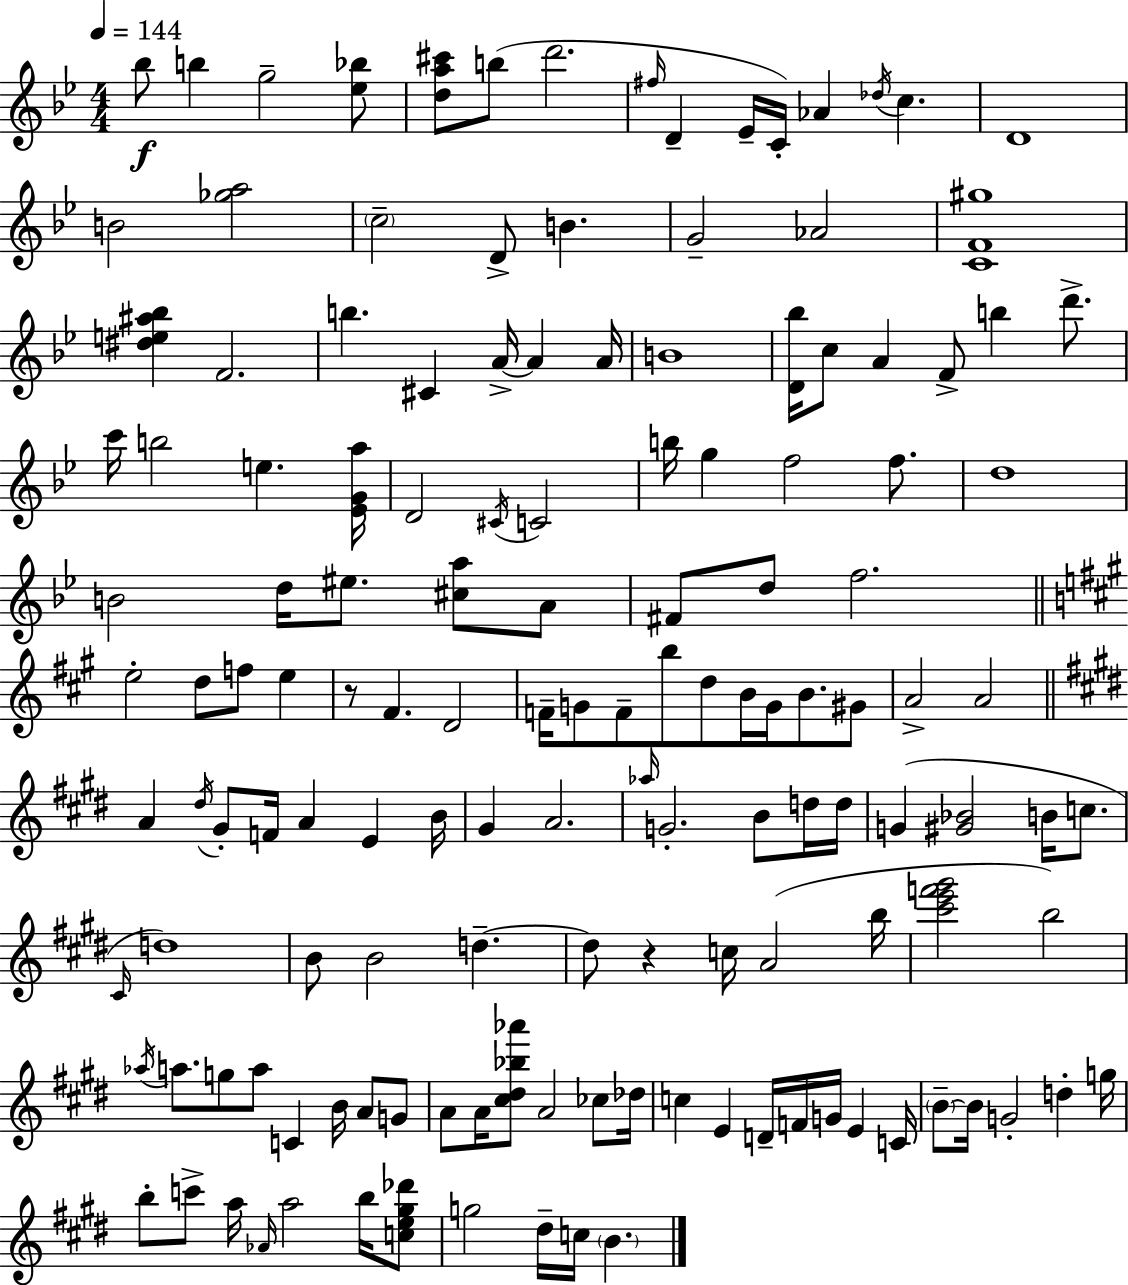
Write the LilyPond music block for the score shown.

{
  \clef treble
  \numericTimeSignature
  \time 4/4
  \key bes \major
  \tempo 4 = 144
  bes''8\f b''4 g''2-- <ees'' bes''>8 | <d'' a'' cis'''>8 b''8( d'''2. | \grace { fis''16 } d'4-- ees'16-- c'16-.) aes'4 \acciaccatura { des''16 } c''4. | d'1 | \break b'2 <ges'' a''>2 | \parenthesize c''2-- d'8-> b'4. | g'2-- aes'2 | <c' f' gis''>1 | \break <dis'' e'' ais'' bes''>4 f'2. | b''4. cis'4 a'16->~ a'4 a'16 | b'1 | <d' bes''>16 c''8 a'4 f'8-> b''4 d'''8.-> | \break c'''16 b''2 e''4. <ees' g' a''>16 | d'2 \acciaccatura { cis'16 } c'2 | b''16 g''4 f''2 f''8. | d''1 | \break b'2 d''16 eis''8. <cis'' a''>8 a'8 | fis'8 d''8 f''2. | \bar "||" \break \key a \major e''2-. d''8 f''8 e''4 | r8 fis'4. d'2 | f'16-- g'8 f'8-- b''8 d''8 b'16 g'16 b'8. gis'8 | a'2-> a'2 | \break \bar "||" \break \key e \major a'4 \acciaccatura { dis''16 } gis'8-. f'16 a'4 e'4 b'16 | gis'4 a'2. | \grace { aes''16 } g'2.-. b'8 d''16 d''16 | g'4( <gis' bes'>2 b'16 c''8. | \break \grace { cis'16 }) d''1 | b'8 b'2 d''4.--~ | d''8 r4 c''16 a'2( b''16 | <cis''' e''' f''' gis'''>2 b''2) | \break \acciaccatura { aes''16 } a''8. g''8 a''8 c'4 b'16 a'8 g'8 | a'8 a'16 <cis'' dis'' bes'' aes'''>8 a'2 ces''8 des''16 | c''4 e'4 d'16-- f'16 g'16 e'4 c'16 | \parenthesize b'8--~ b'16 g'2-. d''4-. g''16 | \break b''8-. c'''8-> a''16 \grace { aes'16 } a''2 b''16 <c'' e'' gis'' des'''>8 | g''2 dis''16-- c''16 \parenthesize b'4. | \bar "|."
}